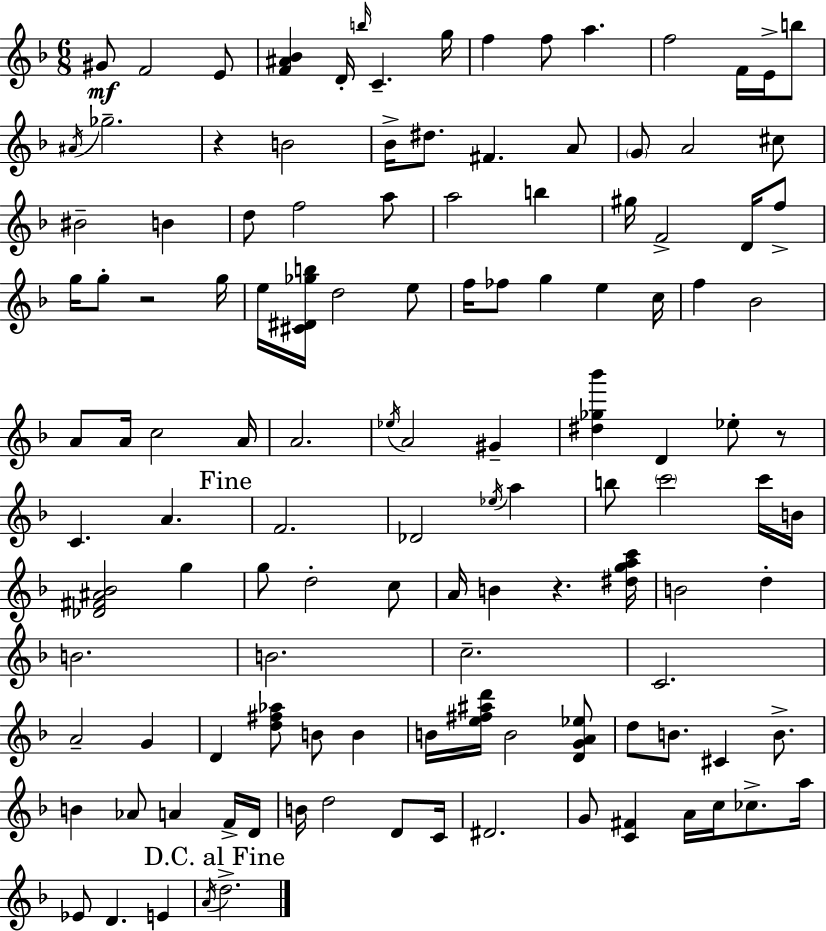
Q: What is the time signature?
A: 6/8